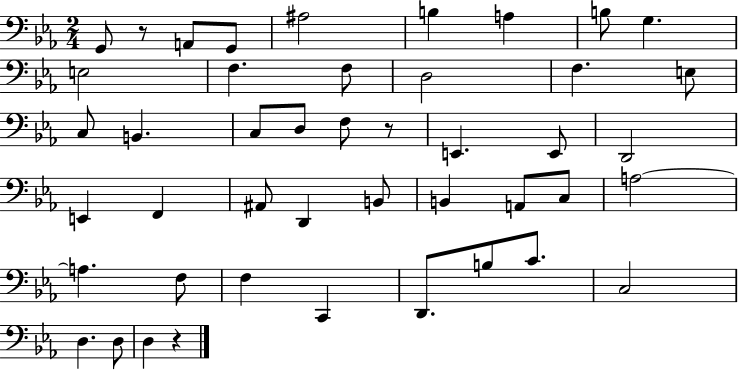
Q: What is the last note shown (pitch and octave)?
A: D3